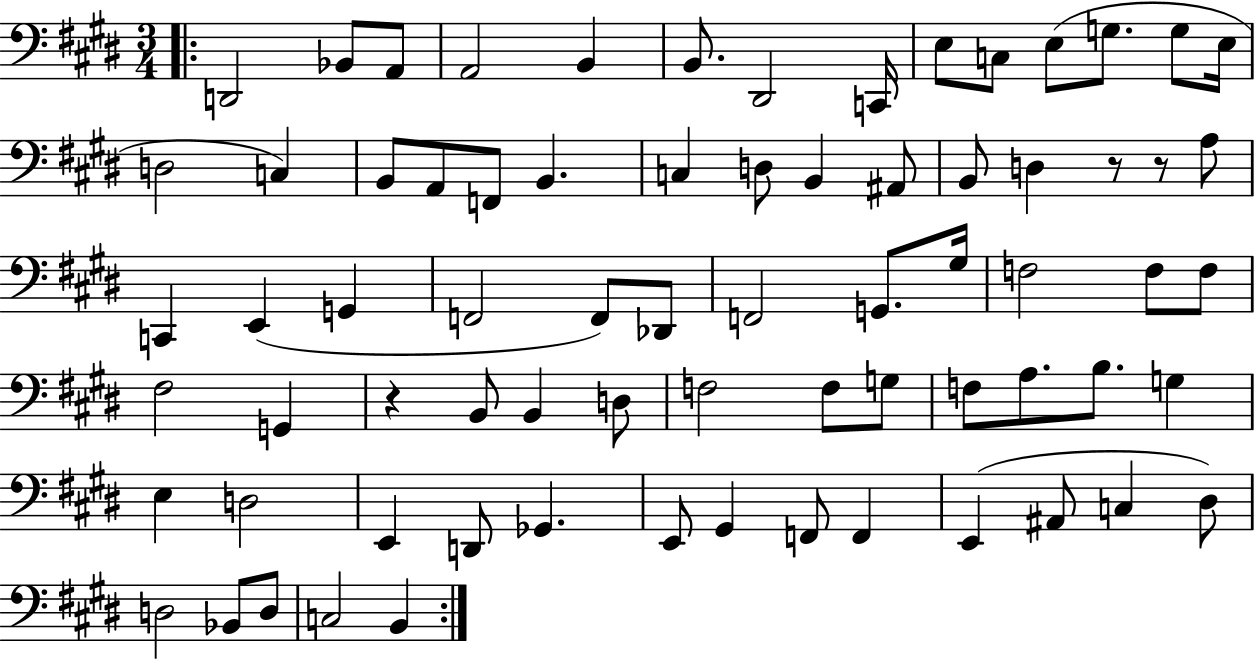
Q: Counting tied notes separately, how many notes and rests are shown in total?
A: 72